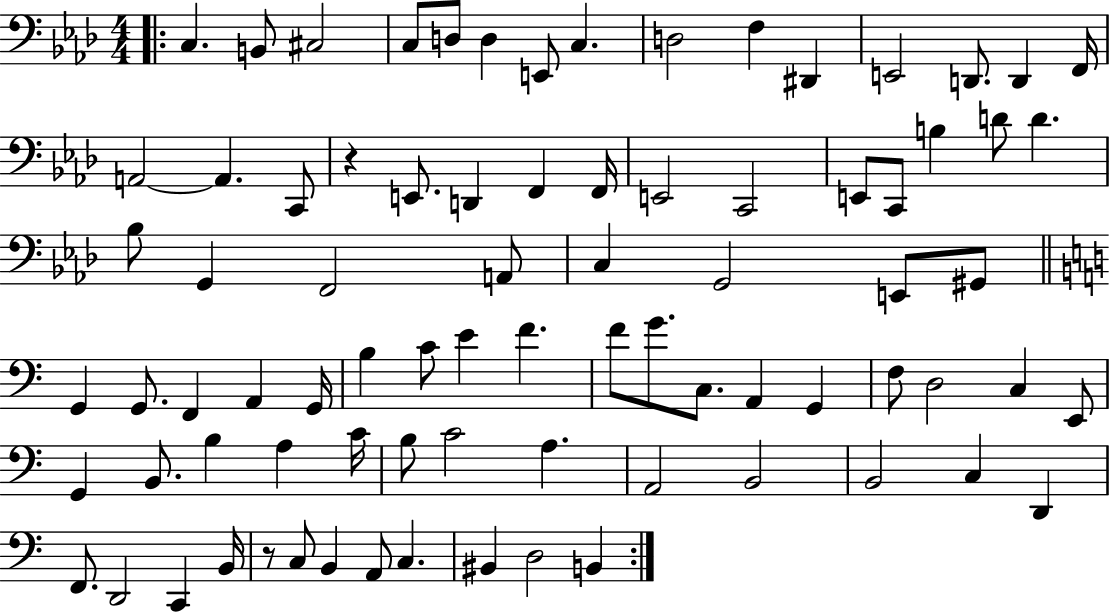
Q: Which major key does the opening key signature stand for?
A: Ab major